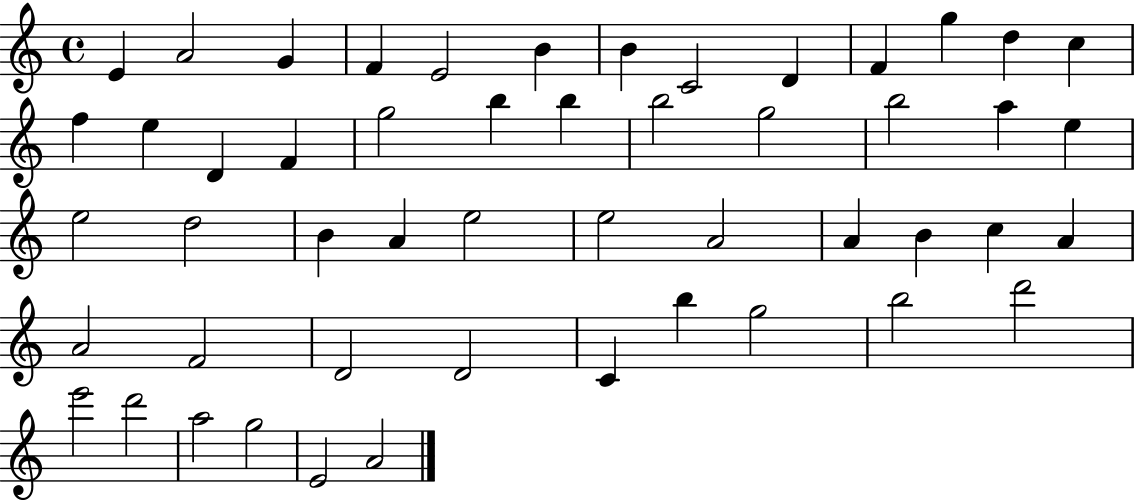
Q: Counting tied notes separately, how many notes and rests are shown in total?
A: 51